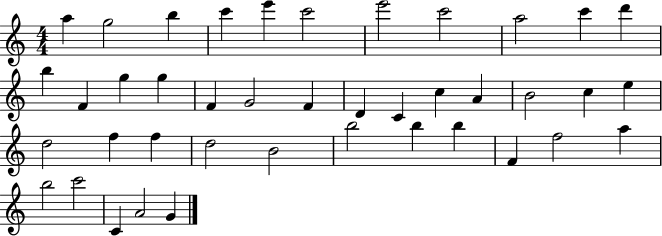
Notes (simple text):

A5/q G5/h B5/q C6/q E6/q C6/h E6/h C6/h A5/h C6/q D6/q B5/q F4/q G5/q G5/q F4/q G4/h F4/q D4/q C4/q C5/q A4/q B4/h C5/q E5/q D5/h F5/q F5/q D5/h B4/h B5/h B5/q B5/q F4/q F5/h A5/q B5/h C6/h C4/q A4/h G4/q